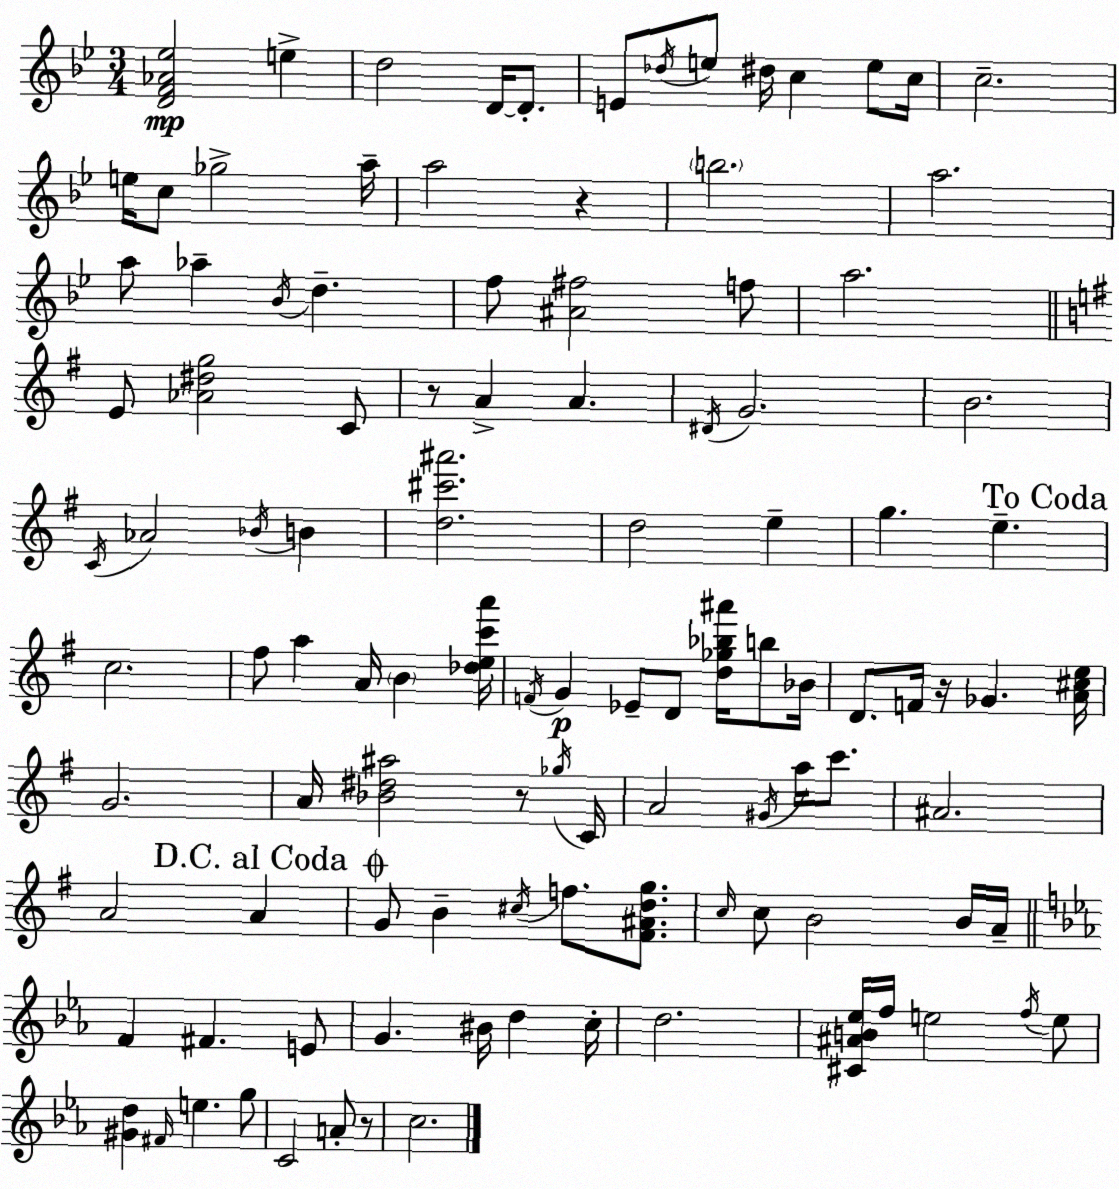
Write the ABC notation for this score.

X:1
T:
M:3/4
L:1/8
K:Gm
!mp![DF_Ae]4 !accent!=e2 | d4 D/2- .D3/2 | =E {/_d/2} =e ^d/2 c2 =e c/2 | !tenuto!c6 |
=e/2 c !accent!_g4 !tenuto!a/2 | a4 z2 | =b6 | a6 |
a !tenuto!_a2 {/B/2} !tenuto!d3 | f [^A^f]4 =f | a6 ||
K:G
E [_A^dg]4 C | z !accent!A2 A3 | {/^D/2} G6 | B6 |
{/C/2} _A4 {/_B/2} =B2 | [d^c'^a']6 | d4 !tenuto!e2 | g3 !tenuto!e3 "^To Coda"|
c6 | f a2 A/2 B2 [_dec'a']/2 | {/=F/2} !p!G2 !tenuto!_E D [d_g_b^a']/2 =b _B/2 | D3/2 =F/2 z/2 _G3 [A^ce]/2 |
G6 | A/2 [_B^d^a]4 z {/_g/2} C/2 | A4 {/^G/2} a/2 c'3/2 | ^A6 |
A4 A2 "^D.C. al Coda"| !coda!G !tenuto!B2 {/^c/2} =f3/2 [^F^Adg]3/2 | {c/2} c B4 B/2 !tenuto!A/2 ||
K:Eb
F2 ^F3 =E | G3 ^B/2 d2 .c/2 | d6 | [^C^A=Be]/2 f/2 =e4 {/f/2} =e |
[^Gd]2 {^F/2} =e3 =g | C4 .=A z | c6 |]